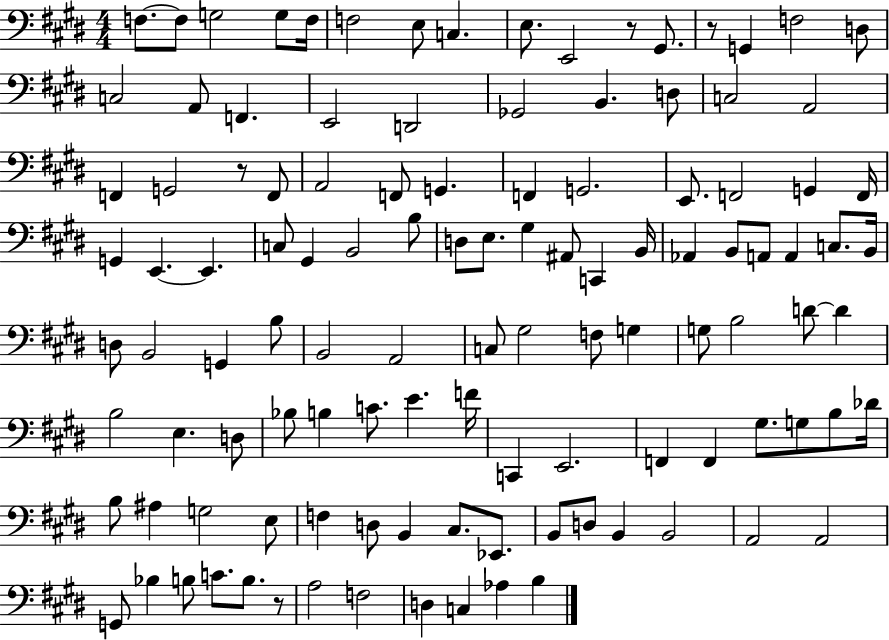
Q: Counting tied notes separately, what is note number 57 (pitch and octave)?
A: B2